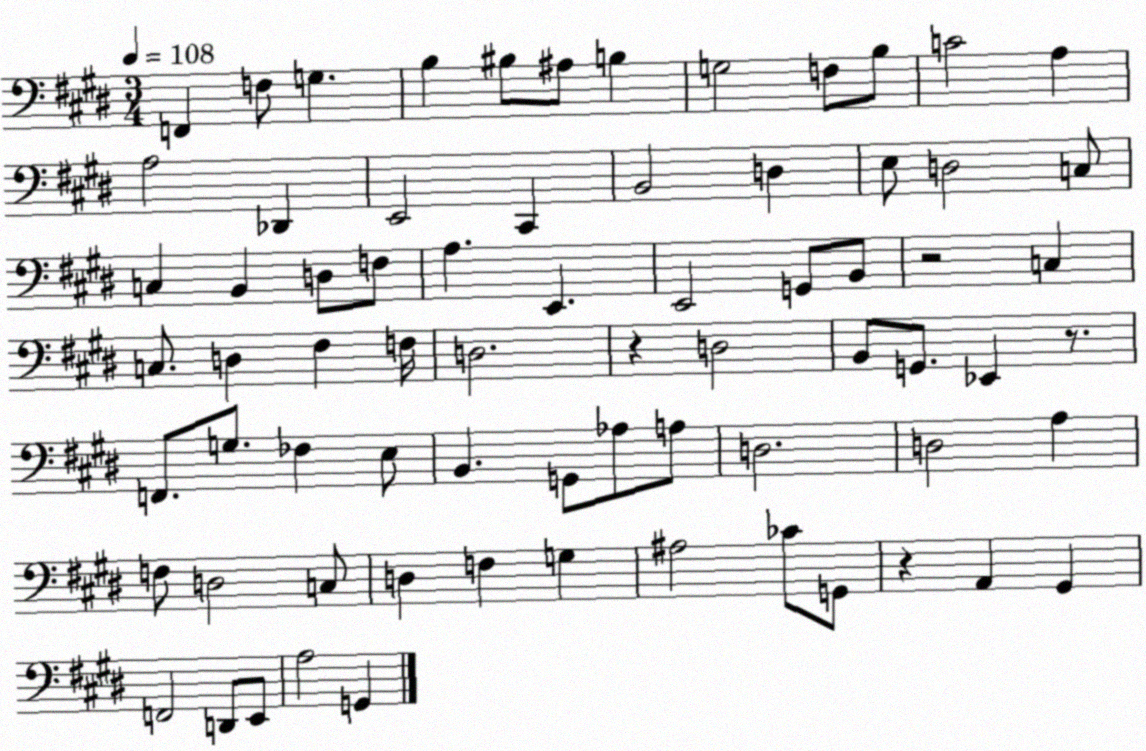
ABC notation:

X:1
T:
M:3/4
L:1/8
Q:1/4=108
K:E clef=bass
=F,,2 =F, =G,3 | B,2 ^B, ^A, =B,2 | =G,4 =F, B, | =C4 A,2 |
A,4 _D,,2 | E,,4 C,,2 | B,,4 =D,2 | E, =D,4 =C, |
=C,2 B,,2 =D, =F, | A,3 E,,3 | E,,4 =G,, B,, | z4 =C,2 |
=C,3/2 =D,2 F,2 =F,/2 | =D,6 | z2 =D,4 | B,, =G,,3/2 _E,,2 z3/2 |
=F,,3/2 =G,3/2 _F,2 E, | B,,3 =G,, _A, =A, | =D,6 | =D,4 A,2 |
=F, =D,4 =C, | =D,2 =F,2 =G,2 | ^A,4 _C =G,, | z2 A,,2 G,,2 |
=F,,4 =D,, E,, | A,4 =G,,2 |]